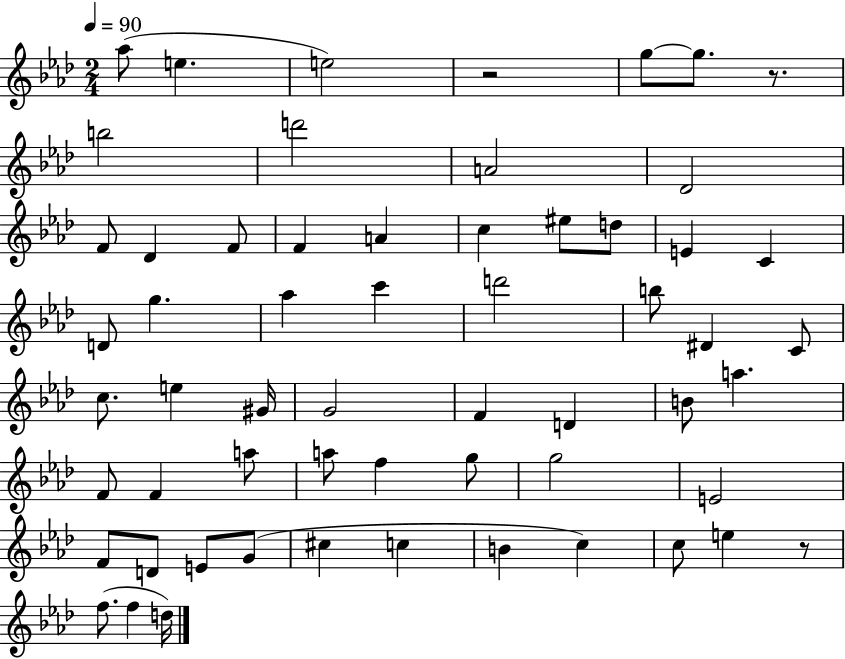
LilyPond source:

{
  \clef treble
  \numericTimeSignature
  \time 2/4
  \key aes \major
  \tempo 4 = 90
  aes''8( e''4. | e''2) | r2 | g''8~ g''8. r8. | \break b''2 | d'''2 | a'2 | des'2 | \break f'8 des'4 f'8 | f'4 a'4 | c''4 eis''8 d''8 | e'4 c'4 | \break d'8 g''4. | aes''4 c'''4 | d'''2 | b''8 dis'4 c'8 | \break c''8. e''4 gis'16 | g'2 | f'4 d'4 | b'8 a''4. | \break f'8 f'4 a''8 | a''8 f''4 g''8 | g''2 | e'2 | \break f'8 d'8 e'8 g'8( | cis''4 c''4 | b'4 c''4) | c''8 e''4 r8 | \break f''8.( f''4 d''16) | \bar "|."
}